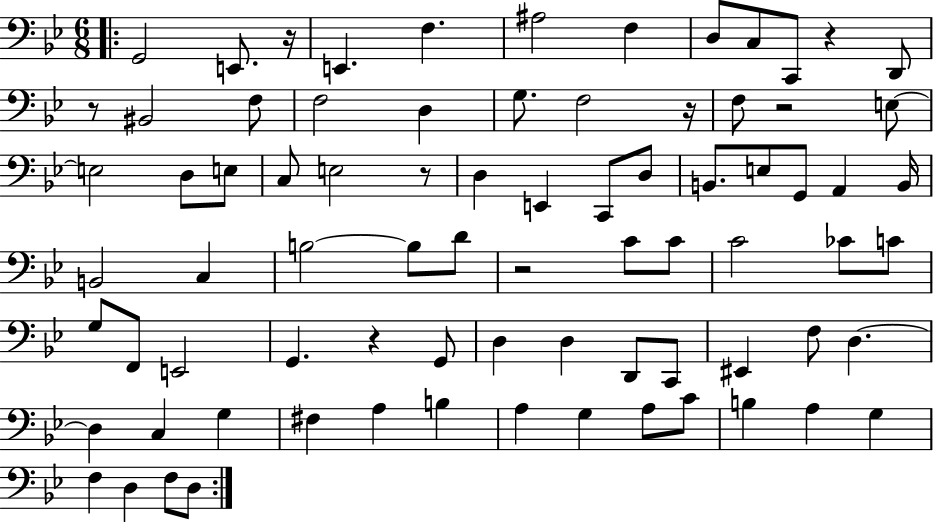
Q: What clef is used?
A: bass